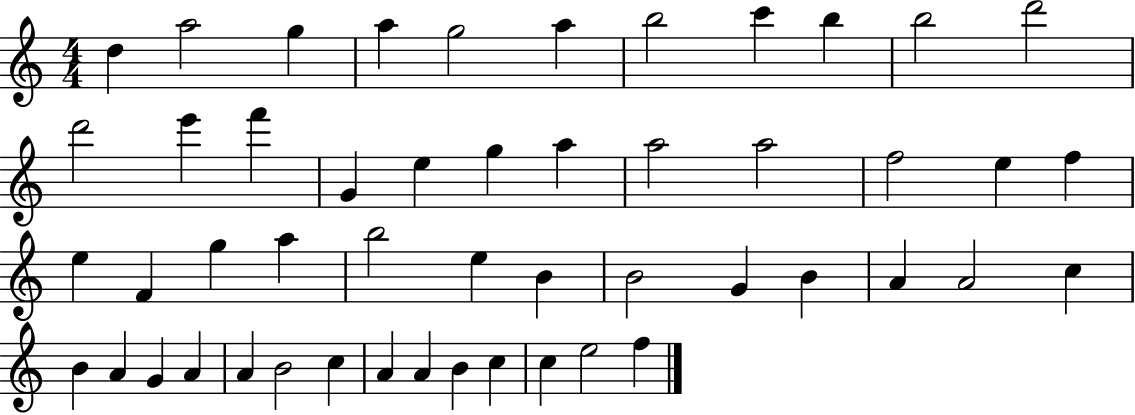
D5/q A5/h G5/q A5/q G5/h A5/q B5/h C6/q B5/q B5/h D6/h D6/h E6/q F6/q G4/q E5/q G5/q A5/q A5/h A5/h F5/h E5/q F5/q E5/q F4/q G5/q A5/q B5/h E5/q B4/q B4/h G4/q B4/q A4/q A4/h C5/q B4/q A4/q G4/q A4/q A4/q B4/h C5/q A4/q A4/q B4/q C5/q C5/q E5/h F5/q